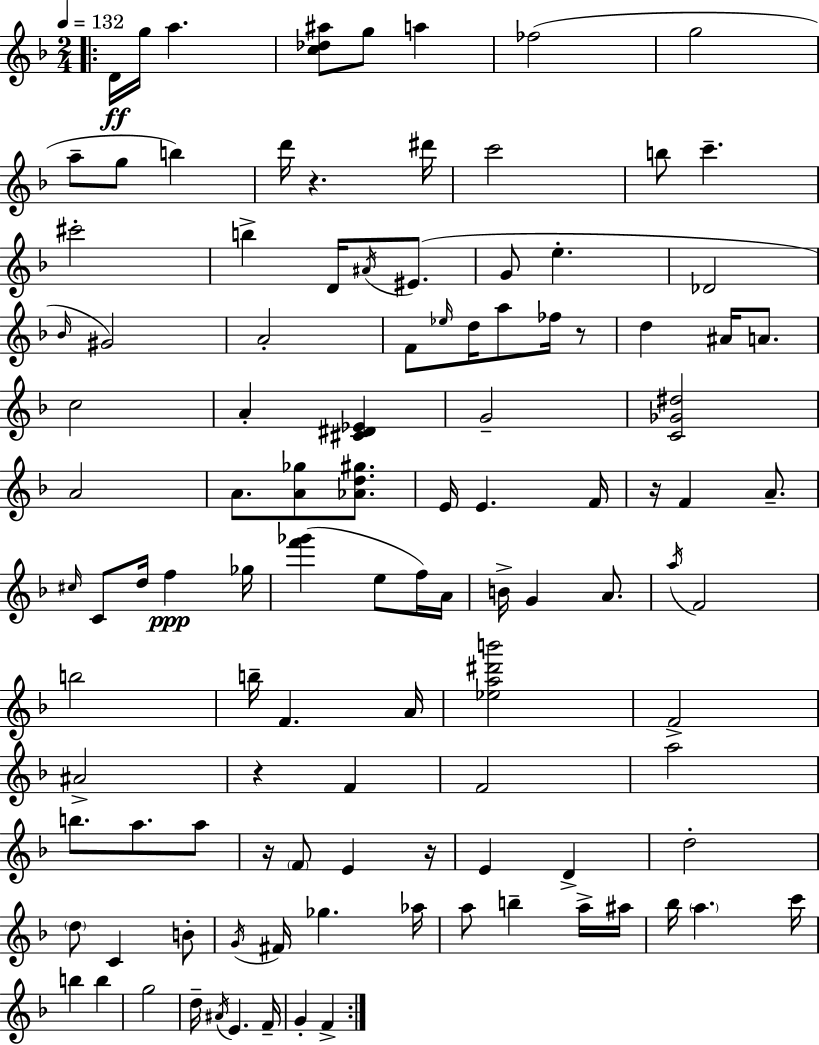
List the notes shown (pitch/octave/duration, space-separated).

D4/s G5/s A5/q. [C5,Db5,A#5]/e G5/e A5/q Fb5/h G5/h A5/e G5/e B5/q D6/s R/q. D#6/s C6/h B5/e C6/q. C#6/h B5/q D4/s {A#4/s} E#4/e. G4/e E5/q. Db4/h {Bb4/s} G#4/h A4/h F4/e {Eb5/s} D5/s A5/e Fb5/s R/e D5/q A#4/s A4/e. C5/h A4/q [C#4,D#4,Eb4]/q G4/h [C4,Gb4,D#5]/h A4/h A4/e. [A4,Gb5]/e [Ab4,D5,G#5]/e. E4/s E4/q. F4/s R/s F4/q A4/e. {C#5/s} C4/e D5/s F5/q Gb5/s [F6,Gb6]/q E5/e F5/s A4/s B4/s G4/q A4/e. {A5/s} F4/h B5/h B5/s F4/q. A4/s [Eb5,A5,D#6,B6]/h F4/h A#4/h R/q F4/q F4/h A5/h B5/e. A5/e. A5/e R/s F4/e E4/q R/s E4/q D4/q D5/h D5/e C4/q B4/e {G4/s} F#4/s Gb5/q. Ab5/s A5/e B5/q A5/s A#5/s Bb5/s A5/q. C6/s B5/q B5/q G5/h D5/s {A#4/s} E4/q. F4/s G4/q F4/q